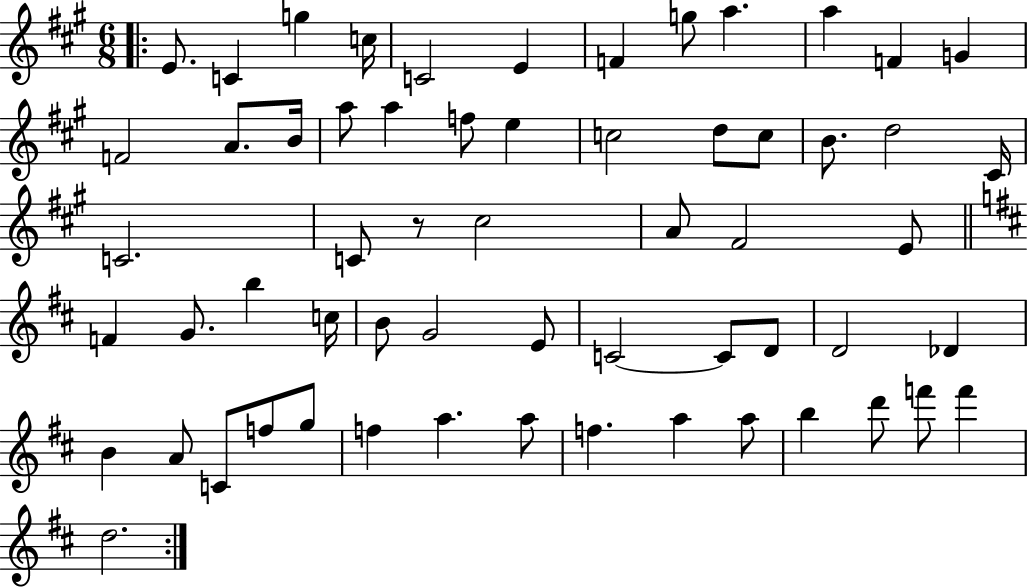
E4/e. C4/q G5/q C5/s C4/h E4/q F4/q G5/e A5/q. A5/q F4/q G4/q F4/h A4/e. B4/s A5/e A5/q F5/e E5/q C5/h D5/e C5/e B4/e. D5/h C#4/s C4/h. C4/e R/e C#5/h A4/e F#4/h E4/e F4/q G4/e. B5/q C5/s B4/e G4/h E4/e C4/h C4/e D4/e D4/h Db4/q B4/q A4/e C4/e F5/e G5/e F5/q A5/q. A5/e F5/q. A5/q A5/e B5/q D6/e F6/e F6/q D5/h.